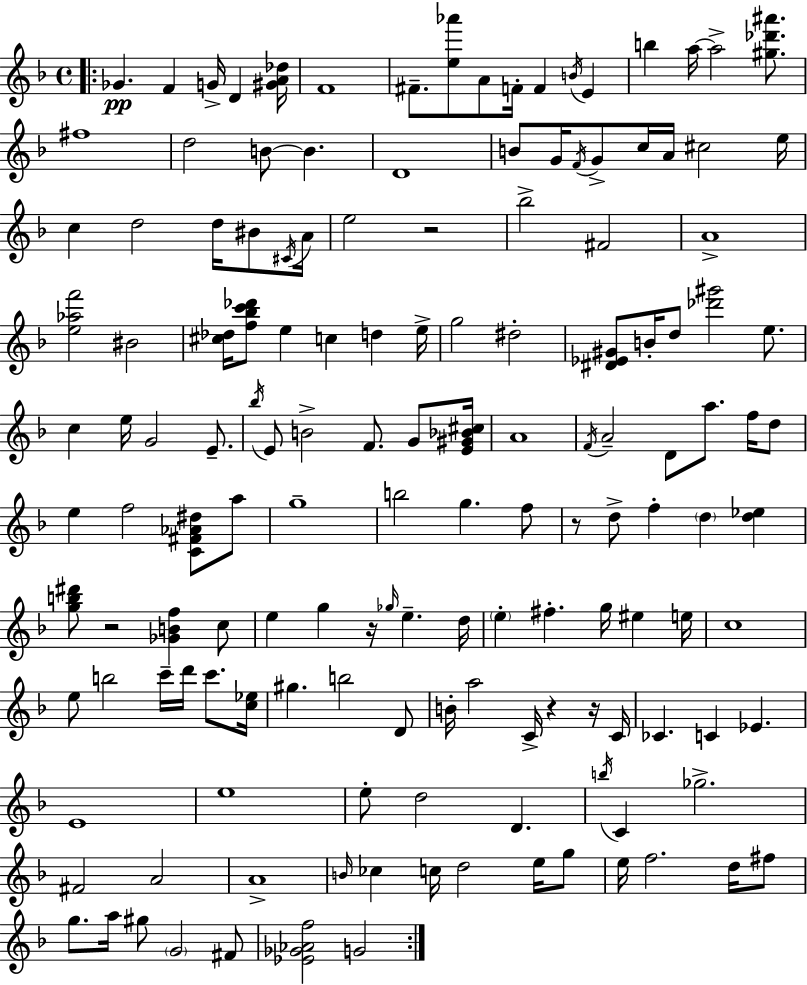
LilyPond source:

{
  \clef treble
  \time 4/4
  \defaultTimeSignature
  \key d \minor
  \repeat volta 2 { \bar ".|:" ges'4.\pp f'4 g'16-> d'4 <gis' a' des''>16 | f'1 | fis'8.-- <e'' aes'''>8 a'8 f'16-. f'4 \acciaccatura { b'16 } e'4 | b''4 a''16~ a''2-> <gis'' des''' ais'''>8. | \break fis''1 | d''2 b'8~ b'4. | d'1 | b'8 g'16 \acciaccatura { f'16 } g'8-> c''16 a'16 cis''2 e''16 | \break c''4 d''2 d''16 bis'8 \acciaccatura { cis'16 } a'16 | e''2 r2 | bes''2-> fis'2 | a'1-> | \break <e'' aes'' f'''>2 bis'2 | <cis'' des''>16 <f'' bes'' c''' des'''>8 e''4 c''4 d''4 e''16-> | g''2 dis''2-. | <dis' ees' gis'>8 b'16-. d''8 <des''' gis'''>2 e''8. | \break c''4 e''16 g'2 e'8.-- | \acciaccatura { bes''16 } e'8 b'2-> f'8. g'8 <e' gis' bes' cis''>16 | a'1 | \acciaccatura { f'16 } a'2-- d'8 a''8. f''16 d''8 | \break e''4 f''2 <c' fis' aes' dis''>8 a''8 | g''1-- | b''2 g''4. f''8 | r8 d''8-> f''4-. \parenthesize d''4 <d'' ees''>4 | \break <g'' b'' dis'''>8 r2 <ges' b' f''>4 c''8 | e''4 g''4 r16 \grace { ges''16 } e''4.-- d''16 | \parenthesize e''4-. fis''4.-. g''16 eis''4 e''16 | c''1 | \break e''8 b''2 c'''16-- d'''16 c'''8. <c'' ees''>16 | gis''4. b''2 d'8 | b'16-. a''2 c'16-> r4 r16 c'16 | ces'4. c'4 ees'4. | \break e'1 | e''1 | e''8-. d''2 d'4. | \acciaccatura { b''16 } c'4 ges''2.-> | \break fis'2 a'2 | a'1-> | \grace { b'16 } ces''4 c''16 d''2 e''16 g''8 | e''16 f''2. d''16 fis''8 | \break g''8. a''16 gis''8 \parenthesize g'2 fis'8 | <ees' ges' aes' f''>2 g'2 | }
}